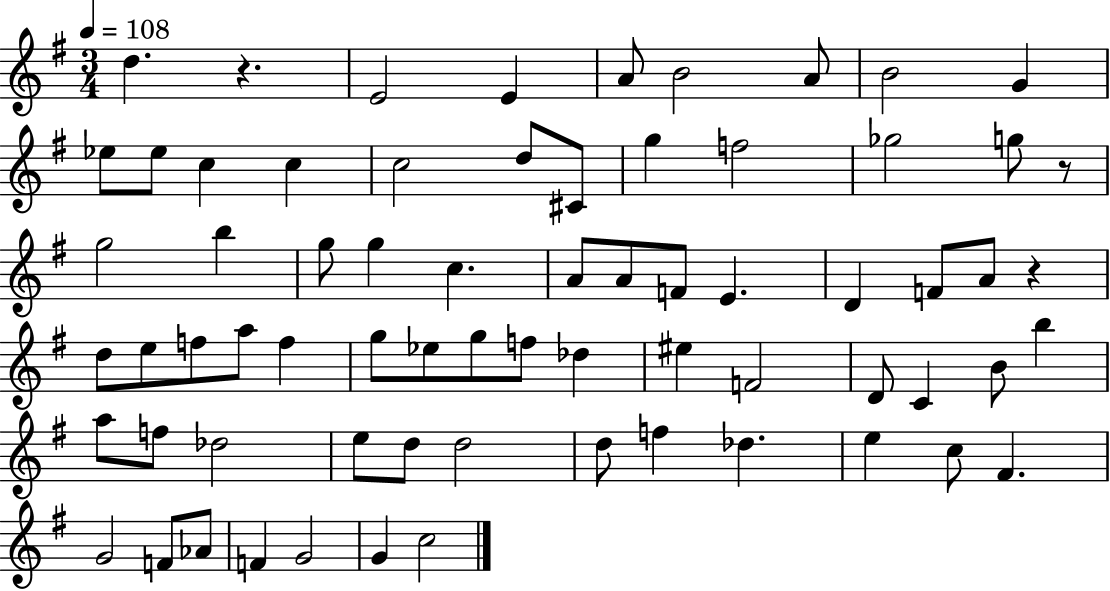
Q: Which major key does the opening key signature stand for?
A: G major